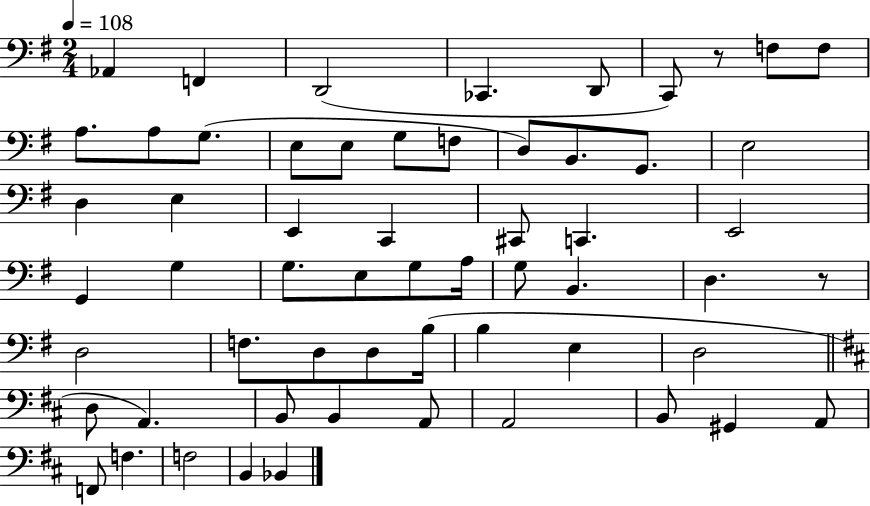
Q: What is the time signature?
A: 2/4